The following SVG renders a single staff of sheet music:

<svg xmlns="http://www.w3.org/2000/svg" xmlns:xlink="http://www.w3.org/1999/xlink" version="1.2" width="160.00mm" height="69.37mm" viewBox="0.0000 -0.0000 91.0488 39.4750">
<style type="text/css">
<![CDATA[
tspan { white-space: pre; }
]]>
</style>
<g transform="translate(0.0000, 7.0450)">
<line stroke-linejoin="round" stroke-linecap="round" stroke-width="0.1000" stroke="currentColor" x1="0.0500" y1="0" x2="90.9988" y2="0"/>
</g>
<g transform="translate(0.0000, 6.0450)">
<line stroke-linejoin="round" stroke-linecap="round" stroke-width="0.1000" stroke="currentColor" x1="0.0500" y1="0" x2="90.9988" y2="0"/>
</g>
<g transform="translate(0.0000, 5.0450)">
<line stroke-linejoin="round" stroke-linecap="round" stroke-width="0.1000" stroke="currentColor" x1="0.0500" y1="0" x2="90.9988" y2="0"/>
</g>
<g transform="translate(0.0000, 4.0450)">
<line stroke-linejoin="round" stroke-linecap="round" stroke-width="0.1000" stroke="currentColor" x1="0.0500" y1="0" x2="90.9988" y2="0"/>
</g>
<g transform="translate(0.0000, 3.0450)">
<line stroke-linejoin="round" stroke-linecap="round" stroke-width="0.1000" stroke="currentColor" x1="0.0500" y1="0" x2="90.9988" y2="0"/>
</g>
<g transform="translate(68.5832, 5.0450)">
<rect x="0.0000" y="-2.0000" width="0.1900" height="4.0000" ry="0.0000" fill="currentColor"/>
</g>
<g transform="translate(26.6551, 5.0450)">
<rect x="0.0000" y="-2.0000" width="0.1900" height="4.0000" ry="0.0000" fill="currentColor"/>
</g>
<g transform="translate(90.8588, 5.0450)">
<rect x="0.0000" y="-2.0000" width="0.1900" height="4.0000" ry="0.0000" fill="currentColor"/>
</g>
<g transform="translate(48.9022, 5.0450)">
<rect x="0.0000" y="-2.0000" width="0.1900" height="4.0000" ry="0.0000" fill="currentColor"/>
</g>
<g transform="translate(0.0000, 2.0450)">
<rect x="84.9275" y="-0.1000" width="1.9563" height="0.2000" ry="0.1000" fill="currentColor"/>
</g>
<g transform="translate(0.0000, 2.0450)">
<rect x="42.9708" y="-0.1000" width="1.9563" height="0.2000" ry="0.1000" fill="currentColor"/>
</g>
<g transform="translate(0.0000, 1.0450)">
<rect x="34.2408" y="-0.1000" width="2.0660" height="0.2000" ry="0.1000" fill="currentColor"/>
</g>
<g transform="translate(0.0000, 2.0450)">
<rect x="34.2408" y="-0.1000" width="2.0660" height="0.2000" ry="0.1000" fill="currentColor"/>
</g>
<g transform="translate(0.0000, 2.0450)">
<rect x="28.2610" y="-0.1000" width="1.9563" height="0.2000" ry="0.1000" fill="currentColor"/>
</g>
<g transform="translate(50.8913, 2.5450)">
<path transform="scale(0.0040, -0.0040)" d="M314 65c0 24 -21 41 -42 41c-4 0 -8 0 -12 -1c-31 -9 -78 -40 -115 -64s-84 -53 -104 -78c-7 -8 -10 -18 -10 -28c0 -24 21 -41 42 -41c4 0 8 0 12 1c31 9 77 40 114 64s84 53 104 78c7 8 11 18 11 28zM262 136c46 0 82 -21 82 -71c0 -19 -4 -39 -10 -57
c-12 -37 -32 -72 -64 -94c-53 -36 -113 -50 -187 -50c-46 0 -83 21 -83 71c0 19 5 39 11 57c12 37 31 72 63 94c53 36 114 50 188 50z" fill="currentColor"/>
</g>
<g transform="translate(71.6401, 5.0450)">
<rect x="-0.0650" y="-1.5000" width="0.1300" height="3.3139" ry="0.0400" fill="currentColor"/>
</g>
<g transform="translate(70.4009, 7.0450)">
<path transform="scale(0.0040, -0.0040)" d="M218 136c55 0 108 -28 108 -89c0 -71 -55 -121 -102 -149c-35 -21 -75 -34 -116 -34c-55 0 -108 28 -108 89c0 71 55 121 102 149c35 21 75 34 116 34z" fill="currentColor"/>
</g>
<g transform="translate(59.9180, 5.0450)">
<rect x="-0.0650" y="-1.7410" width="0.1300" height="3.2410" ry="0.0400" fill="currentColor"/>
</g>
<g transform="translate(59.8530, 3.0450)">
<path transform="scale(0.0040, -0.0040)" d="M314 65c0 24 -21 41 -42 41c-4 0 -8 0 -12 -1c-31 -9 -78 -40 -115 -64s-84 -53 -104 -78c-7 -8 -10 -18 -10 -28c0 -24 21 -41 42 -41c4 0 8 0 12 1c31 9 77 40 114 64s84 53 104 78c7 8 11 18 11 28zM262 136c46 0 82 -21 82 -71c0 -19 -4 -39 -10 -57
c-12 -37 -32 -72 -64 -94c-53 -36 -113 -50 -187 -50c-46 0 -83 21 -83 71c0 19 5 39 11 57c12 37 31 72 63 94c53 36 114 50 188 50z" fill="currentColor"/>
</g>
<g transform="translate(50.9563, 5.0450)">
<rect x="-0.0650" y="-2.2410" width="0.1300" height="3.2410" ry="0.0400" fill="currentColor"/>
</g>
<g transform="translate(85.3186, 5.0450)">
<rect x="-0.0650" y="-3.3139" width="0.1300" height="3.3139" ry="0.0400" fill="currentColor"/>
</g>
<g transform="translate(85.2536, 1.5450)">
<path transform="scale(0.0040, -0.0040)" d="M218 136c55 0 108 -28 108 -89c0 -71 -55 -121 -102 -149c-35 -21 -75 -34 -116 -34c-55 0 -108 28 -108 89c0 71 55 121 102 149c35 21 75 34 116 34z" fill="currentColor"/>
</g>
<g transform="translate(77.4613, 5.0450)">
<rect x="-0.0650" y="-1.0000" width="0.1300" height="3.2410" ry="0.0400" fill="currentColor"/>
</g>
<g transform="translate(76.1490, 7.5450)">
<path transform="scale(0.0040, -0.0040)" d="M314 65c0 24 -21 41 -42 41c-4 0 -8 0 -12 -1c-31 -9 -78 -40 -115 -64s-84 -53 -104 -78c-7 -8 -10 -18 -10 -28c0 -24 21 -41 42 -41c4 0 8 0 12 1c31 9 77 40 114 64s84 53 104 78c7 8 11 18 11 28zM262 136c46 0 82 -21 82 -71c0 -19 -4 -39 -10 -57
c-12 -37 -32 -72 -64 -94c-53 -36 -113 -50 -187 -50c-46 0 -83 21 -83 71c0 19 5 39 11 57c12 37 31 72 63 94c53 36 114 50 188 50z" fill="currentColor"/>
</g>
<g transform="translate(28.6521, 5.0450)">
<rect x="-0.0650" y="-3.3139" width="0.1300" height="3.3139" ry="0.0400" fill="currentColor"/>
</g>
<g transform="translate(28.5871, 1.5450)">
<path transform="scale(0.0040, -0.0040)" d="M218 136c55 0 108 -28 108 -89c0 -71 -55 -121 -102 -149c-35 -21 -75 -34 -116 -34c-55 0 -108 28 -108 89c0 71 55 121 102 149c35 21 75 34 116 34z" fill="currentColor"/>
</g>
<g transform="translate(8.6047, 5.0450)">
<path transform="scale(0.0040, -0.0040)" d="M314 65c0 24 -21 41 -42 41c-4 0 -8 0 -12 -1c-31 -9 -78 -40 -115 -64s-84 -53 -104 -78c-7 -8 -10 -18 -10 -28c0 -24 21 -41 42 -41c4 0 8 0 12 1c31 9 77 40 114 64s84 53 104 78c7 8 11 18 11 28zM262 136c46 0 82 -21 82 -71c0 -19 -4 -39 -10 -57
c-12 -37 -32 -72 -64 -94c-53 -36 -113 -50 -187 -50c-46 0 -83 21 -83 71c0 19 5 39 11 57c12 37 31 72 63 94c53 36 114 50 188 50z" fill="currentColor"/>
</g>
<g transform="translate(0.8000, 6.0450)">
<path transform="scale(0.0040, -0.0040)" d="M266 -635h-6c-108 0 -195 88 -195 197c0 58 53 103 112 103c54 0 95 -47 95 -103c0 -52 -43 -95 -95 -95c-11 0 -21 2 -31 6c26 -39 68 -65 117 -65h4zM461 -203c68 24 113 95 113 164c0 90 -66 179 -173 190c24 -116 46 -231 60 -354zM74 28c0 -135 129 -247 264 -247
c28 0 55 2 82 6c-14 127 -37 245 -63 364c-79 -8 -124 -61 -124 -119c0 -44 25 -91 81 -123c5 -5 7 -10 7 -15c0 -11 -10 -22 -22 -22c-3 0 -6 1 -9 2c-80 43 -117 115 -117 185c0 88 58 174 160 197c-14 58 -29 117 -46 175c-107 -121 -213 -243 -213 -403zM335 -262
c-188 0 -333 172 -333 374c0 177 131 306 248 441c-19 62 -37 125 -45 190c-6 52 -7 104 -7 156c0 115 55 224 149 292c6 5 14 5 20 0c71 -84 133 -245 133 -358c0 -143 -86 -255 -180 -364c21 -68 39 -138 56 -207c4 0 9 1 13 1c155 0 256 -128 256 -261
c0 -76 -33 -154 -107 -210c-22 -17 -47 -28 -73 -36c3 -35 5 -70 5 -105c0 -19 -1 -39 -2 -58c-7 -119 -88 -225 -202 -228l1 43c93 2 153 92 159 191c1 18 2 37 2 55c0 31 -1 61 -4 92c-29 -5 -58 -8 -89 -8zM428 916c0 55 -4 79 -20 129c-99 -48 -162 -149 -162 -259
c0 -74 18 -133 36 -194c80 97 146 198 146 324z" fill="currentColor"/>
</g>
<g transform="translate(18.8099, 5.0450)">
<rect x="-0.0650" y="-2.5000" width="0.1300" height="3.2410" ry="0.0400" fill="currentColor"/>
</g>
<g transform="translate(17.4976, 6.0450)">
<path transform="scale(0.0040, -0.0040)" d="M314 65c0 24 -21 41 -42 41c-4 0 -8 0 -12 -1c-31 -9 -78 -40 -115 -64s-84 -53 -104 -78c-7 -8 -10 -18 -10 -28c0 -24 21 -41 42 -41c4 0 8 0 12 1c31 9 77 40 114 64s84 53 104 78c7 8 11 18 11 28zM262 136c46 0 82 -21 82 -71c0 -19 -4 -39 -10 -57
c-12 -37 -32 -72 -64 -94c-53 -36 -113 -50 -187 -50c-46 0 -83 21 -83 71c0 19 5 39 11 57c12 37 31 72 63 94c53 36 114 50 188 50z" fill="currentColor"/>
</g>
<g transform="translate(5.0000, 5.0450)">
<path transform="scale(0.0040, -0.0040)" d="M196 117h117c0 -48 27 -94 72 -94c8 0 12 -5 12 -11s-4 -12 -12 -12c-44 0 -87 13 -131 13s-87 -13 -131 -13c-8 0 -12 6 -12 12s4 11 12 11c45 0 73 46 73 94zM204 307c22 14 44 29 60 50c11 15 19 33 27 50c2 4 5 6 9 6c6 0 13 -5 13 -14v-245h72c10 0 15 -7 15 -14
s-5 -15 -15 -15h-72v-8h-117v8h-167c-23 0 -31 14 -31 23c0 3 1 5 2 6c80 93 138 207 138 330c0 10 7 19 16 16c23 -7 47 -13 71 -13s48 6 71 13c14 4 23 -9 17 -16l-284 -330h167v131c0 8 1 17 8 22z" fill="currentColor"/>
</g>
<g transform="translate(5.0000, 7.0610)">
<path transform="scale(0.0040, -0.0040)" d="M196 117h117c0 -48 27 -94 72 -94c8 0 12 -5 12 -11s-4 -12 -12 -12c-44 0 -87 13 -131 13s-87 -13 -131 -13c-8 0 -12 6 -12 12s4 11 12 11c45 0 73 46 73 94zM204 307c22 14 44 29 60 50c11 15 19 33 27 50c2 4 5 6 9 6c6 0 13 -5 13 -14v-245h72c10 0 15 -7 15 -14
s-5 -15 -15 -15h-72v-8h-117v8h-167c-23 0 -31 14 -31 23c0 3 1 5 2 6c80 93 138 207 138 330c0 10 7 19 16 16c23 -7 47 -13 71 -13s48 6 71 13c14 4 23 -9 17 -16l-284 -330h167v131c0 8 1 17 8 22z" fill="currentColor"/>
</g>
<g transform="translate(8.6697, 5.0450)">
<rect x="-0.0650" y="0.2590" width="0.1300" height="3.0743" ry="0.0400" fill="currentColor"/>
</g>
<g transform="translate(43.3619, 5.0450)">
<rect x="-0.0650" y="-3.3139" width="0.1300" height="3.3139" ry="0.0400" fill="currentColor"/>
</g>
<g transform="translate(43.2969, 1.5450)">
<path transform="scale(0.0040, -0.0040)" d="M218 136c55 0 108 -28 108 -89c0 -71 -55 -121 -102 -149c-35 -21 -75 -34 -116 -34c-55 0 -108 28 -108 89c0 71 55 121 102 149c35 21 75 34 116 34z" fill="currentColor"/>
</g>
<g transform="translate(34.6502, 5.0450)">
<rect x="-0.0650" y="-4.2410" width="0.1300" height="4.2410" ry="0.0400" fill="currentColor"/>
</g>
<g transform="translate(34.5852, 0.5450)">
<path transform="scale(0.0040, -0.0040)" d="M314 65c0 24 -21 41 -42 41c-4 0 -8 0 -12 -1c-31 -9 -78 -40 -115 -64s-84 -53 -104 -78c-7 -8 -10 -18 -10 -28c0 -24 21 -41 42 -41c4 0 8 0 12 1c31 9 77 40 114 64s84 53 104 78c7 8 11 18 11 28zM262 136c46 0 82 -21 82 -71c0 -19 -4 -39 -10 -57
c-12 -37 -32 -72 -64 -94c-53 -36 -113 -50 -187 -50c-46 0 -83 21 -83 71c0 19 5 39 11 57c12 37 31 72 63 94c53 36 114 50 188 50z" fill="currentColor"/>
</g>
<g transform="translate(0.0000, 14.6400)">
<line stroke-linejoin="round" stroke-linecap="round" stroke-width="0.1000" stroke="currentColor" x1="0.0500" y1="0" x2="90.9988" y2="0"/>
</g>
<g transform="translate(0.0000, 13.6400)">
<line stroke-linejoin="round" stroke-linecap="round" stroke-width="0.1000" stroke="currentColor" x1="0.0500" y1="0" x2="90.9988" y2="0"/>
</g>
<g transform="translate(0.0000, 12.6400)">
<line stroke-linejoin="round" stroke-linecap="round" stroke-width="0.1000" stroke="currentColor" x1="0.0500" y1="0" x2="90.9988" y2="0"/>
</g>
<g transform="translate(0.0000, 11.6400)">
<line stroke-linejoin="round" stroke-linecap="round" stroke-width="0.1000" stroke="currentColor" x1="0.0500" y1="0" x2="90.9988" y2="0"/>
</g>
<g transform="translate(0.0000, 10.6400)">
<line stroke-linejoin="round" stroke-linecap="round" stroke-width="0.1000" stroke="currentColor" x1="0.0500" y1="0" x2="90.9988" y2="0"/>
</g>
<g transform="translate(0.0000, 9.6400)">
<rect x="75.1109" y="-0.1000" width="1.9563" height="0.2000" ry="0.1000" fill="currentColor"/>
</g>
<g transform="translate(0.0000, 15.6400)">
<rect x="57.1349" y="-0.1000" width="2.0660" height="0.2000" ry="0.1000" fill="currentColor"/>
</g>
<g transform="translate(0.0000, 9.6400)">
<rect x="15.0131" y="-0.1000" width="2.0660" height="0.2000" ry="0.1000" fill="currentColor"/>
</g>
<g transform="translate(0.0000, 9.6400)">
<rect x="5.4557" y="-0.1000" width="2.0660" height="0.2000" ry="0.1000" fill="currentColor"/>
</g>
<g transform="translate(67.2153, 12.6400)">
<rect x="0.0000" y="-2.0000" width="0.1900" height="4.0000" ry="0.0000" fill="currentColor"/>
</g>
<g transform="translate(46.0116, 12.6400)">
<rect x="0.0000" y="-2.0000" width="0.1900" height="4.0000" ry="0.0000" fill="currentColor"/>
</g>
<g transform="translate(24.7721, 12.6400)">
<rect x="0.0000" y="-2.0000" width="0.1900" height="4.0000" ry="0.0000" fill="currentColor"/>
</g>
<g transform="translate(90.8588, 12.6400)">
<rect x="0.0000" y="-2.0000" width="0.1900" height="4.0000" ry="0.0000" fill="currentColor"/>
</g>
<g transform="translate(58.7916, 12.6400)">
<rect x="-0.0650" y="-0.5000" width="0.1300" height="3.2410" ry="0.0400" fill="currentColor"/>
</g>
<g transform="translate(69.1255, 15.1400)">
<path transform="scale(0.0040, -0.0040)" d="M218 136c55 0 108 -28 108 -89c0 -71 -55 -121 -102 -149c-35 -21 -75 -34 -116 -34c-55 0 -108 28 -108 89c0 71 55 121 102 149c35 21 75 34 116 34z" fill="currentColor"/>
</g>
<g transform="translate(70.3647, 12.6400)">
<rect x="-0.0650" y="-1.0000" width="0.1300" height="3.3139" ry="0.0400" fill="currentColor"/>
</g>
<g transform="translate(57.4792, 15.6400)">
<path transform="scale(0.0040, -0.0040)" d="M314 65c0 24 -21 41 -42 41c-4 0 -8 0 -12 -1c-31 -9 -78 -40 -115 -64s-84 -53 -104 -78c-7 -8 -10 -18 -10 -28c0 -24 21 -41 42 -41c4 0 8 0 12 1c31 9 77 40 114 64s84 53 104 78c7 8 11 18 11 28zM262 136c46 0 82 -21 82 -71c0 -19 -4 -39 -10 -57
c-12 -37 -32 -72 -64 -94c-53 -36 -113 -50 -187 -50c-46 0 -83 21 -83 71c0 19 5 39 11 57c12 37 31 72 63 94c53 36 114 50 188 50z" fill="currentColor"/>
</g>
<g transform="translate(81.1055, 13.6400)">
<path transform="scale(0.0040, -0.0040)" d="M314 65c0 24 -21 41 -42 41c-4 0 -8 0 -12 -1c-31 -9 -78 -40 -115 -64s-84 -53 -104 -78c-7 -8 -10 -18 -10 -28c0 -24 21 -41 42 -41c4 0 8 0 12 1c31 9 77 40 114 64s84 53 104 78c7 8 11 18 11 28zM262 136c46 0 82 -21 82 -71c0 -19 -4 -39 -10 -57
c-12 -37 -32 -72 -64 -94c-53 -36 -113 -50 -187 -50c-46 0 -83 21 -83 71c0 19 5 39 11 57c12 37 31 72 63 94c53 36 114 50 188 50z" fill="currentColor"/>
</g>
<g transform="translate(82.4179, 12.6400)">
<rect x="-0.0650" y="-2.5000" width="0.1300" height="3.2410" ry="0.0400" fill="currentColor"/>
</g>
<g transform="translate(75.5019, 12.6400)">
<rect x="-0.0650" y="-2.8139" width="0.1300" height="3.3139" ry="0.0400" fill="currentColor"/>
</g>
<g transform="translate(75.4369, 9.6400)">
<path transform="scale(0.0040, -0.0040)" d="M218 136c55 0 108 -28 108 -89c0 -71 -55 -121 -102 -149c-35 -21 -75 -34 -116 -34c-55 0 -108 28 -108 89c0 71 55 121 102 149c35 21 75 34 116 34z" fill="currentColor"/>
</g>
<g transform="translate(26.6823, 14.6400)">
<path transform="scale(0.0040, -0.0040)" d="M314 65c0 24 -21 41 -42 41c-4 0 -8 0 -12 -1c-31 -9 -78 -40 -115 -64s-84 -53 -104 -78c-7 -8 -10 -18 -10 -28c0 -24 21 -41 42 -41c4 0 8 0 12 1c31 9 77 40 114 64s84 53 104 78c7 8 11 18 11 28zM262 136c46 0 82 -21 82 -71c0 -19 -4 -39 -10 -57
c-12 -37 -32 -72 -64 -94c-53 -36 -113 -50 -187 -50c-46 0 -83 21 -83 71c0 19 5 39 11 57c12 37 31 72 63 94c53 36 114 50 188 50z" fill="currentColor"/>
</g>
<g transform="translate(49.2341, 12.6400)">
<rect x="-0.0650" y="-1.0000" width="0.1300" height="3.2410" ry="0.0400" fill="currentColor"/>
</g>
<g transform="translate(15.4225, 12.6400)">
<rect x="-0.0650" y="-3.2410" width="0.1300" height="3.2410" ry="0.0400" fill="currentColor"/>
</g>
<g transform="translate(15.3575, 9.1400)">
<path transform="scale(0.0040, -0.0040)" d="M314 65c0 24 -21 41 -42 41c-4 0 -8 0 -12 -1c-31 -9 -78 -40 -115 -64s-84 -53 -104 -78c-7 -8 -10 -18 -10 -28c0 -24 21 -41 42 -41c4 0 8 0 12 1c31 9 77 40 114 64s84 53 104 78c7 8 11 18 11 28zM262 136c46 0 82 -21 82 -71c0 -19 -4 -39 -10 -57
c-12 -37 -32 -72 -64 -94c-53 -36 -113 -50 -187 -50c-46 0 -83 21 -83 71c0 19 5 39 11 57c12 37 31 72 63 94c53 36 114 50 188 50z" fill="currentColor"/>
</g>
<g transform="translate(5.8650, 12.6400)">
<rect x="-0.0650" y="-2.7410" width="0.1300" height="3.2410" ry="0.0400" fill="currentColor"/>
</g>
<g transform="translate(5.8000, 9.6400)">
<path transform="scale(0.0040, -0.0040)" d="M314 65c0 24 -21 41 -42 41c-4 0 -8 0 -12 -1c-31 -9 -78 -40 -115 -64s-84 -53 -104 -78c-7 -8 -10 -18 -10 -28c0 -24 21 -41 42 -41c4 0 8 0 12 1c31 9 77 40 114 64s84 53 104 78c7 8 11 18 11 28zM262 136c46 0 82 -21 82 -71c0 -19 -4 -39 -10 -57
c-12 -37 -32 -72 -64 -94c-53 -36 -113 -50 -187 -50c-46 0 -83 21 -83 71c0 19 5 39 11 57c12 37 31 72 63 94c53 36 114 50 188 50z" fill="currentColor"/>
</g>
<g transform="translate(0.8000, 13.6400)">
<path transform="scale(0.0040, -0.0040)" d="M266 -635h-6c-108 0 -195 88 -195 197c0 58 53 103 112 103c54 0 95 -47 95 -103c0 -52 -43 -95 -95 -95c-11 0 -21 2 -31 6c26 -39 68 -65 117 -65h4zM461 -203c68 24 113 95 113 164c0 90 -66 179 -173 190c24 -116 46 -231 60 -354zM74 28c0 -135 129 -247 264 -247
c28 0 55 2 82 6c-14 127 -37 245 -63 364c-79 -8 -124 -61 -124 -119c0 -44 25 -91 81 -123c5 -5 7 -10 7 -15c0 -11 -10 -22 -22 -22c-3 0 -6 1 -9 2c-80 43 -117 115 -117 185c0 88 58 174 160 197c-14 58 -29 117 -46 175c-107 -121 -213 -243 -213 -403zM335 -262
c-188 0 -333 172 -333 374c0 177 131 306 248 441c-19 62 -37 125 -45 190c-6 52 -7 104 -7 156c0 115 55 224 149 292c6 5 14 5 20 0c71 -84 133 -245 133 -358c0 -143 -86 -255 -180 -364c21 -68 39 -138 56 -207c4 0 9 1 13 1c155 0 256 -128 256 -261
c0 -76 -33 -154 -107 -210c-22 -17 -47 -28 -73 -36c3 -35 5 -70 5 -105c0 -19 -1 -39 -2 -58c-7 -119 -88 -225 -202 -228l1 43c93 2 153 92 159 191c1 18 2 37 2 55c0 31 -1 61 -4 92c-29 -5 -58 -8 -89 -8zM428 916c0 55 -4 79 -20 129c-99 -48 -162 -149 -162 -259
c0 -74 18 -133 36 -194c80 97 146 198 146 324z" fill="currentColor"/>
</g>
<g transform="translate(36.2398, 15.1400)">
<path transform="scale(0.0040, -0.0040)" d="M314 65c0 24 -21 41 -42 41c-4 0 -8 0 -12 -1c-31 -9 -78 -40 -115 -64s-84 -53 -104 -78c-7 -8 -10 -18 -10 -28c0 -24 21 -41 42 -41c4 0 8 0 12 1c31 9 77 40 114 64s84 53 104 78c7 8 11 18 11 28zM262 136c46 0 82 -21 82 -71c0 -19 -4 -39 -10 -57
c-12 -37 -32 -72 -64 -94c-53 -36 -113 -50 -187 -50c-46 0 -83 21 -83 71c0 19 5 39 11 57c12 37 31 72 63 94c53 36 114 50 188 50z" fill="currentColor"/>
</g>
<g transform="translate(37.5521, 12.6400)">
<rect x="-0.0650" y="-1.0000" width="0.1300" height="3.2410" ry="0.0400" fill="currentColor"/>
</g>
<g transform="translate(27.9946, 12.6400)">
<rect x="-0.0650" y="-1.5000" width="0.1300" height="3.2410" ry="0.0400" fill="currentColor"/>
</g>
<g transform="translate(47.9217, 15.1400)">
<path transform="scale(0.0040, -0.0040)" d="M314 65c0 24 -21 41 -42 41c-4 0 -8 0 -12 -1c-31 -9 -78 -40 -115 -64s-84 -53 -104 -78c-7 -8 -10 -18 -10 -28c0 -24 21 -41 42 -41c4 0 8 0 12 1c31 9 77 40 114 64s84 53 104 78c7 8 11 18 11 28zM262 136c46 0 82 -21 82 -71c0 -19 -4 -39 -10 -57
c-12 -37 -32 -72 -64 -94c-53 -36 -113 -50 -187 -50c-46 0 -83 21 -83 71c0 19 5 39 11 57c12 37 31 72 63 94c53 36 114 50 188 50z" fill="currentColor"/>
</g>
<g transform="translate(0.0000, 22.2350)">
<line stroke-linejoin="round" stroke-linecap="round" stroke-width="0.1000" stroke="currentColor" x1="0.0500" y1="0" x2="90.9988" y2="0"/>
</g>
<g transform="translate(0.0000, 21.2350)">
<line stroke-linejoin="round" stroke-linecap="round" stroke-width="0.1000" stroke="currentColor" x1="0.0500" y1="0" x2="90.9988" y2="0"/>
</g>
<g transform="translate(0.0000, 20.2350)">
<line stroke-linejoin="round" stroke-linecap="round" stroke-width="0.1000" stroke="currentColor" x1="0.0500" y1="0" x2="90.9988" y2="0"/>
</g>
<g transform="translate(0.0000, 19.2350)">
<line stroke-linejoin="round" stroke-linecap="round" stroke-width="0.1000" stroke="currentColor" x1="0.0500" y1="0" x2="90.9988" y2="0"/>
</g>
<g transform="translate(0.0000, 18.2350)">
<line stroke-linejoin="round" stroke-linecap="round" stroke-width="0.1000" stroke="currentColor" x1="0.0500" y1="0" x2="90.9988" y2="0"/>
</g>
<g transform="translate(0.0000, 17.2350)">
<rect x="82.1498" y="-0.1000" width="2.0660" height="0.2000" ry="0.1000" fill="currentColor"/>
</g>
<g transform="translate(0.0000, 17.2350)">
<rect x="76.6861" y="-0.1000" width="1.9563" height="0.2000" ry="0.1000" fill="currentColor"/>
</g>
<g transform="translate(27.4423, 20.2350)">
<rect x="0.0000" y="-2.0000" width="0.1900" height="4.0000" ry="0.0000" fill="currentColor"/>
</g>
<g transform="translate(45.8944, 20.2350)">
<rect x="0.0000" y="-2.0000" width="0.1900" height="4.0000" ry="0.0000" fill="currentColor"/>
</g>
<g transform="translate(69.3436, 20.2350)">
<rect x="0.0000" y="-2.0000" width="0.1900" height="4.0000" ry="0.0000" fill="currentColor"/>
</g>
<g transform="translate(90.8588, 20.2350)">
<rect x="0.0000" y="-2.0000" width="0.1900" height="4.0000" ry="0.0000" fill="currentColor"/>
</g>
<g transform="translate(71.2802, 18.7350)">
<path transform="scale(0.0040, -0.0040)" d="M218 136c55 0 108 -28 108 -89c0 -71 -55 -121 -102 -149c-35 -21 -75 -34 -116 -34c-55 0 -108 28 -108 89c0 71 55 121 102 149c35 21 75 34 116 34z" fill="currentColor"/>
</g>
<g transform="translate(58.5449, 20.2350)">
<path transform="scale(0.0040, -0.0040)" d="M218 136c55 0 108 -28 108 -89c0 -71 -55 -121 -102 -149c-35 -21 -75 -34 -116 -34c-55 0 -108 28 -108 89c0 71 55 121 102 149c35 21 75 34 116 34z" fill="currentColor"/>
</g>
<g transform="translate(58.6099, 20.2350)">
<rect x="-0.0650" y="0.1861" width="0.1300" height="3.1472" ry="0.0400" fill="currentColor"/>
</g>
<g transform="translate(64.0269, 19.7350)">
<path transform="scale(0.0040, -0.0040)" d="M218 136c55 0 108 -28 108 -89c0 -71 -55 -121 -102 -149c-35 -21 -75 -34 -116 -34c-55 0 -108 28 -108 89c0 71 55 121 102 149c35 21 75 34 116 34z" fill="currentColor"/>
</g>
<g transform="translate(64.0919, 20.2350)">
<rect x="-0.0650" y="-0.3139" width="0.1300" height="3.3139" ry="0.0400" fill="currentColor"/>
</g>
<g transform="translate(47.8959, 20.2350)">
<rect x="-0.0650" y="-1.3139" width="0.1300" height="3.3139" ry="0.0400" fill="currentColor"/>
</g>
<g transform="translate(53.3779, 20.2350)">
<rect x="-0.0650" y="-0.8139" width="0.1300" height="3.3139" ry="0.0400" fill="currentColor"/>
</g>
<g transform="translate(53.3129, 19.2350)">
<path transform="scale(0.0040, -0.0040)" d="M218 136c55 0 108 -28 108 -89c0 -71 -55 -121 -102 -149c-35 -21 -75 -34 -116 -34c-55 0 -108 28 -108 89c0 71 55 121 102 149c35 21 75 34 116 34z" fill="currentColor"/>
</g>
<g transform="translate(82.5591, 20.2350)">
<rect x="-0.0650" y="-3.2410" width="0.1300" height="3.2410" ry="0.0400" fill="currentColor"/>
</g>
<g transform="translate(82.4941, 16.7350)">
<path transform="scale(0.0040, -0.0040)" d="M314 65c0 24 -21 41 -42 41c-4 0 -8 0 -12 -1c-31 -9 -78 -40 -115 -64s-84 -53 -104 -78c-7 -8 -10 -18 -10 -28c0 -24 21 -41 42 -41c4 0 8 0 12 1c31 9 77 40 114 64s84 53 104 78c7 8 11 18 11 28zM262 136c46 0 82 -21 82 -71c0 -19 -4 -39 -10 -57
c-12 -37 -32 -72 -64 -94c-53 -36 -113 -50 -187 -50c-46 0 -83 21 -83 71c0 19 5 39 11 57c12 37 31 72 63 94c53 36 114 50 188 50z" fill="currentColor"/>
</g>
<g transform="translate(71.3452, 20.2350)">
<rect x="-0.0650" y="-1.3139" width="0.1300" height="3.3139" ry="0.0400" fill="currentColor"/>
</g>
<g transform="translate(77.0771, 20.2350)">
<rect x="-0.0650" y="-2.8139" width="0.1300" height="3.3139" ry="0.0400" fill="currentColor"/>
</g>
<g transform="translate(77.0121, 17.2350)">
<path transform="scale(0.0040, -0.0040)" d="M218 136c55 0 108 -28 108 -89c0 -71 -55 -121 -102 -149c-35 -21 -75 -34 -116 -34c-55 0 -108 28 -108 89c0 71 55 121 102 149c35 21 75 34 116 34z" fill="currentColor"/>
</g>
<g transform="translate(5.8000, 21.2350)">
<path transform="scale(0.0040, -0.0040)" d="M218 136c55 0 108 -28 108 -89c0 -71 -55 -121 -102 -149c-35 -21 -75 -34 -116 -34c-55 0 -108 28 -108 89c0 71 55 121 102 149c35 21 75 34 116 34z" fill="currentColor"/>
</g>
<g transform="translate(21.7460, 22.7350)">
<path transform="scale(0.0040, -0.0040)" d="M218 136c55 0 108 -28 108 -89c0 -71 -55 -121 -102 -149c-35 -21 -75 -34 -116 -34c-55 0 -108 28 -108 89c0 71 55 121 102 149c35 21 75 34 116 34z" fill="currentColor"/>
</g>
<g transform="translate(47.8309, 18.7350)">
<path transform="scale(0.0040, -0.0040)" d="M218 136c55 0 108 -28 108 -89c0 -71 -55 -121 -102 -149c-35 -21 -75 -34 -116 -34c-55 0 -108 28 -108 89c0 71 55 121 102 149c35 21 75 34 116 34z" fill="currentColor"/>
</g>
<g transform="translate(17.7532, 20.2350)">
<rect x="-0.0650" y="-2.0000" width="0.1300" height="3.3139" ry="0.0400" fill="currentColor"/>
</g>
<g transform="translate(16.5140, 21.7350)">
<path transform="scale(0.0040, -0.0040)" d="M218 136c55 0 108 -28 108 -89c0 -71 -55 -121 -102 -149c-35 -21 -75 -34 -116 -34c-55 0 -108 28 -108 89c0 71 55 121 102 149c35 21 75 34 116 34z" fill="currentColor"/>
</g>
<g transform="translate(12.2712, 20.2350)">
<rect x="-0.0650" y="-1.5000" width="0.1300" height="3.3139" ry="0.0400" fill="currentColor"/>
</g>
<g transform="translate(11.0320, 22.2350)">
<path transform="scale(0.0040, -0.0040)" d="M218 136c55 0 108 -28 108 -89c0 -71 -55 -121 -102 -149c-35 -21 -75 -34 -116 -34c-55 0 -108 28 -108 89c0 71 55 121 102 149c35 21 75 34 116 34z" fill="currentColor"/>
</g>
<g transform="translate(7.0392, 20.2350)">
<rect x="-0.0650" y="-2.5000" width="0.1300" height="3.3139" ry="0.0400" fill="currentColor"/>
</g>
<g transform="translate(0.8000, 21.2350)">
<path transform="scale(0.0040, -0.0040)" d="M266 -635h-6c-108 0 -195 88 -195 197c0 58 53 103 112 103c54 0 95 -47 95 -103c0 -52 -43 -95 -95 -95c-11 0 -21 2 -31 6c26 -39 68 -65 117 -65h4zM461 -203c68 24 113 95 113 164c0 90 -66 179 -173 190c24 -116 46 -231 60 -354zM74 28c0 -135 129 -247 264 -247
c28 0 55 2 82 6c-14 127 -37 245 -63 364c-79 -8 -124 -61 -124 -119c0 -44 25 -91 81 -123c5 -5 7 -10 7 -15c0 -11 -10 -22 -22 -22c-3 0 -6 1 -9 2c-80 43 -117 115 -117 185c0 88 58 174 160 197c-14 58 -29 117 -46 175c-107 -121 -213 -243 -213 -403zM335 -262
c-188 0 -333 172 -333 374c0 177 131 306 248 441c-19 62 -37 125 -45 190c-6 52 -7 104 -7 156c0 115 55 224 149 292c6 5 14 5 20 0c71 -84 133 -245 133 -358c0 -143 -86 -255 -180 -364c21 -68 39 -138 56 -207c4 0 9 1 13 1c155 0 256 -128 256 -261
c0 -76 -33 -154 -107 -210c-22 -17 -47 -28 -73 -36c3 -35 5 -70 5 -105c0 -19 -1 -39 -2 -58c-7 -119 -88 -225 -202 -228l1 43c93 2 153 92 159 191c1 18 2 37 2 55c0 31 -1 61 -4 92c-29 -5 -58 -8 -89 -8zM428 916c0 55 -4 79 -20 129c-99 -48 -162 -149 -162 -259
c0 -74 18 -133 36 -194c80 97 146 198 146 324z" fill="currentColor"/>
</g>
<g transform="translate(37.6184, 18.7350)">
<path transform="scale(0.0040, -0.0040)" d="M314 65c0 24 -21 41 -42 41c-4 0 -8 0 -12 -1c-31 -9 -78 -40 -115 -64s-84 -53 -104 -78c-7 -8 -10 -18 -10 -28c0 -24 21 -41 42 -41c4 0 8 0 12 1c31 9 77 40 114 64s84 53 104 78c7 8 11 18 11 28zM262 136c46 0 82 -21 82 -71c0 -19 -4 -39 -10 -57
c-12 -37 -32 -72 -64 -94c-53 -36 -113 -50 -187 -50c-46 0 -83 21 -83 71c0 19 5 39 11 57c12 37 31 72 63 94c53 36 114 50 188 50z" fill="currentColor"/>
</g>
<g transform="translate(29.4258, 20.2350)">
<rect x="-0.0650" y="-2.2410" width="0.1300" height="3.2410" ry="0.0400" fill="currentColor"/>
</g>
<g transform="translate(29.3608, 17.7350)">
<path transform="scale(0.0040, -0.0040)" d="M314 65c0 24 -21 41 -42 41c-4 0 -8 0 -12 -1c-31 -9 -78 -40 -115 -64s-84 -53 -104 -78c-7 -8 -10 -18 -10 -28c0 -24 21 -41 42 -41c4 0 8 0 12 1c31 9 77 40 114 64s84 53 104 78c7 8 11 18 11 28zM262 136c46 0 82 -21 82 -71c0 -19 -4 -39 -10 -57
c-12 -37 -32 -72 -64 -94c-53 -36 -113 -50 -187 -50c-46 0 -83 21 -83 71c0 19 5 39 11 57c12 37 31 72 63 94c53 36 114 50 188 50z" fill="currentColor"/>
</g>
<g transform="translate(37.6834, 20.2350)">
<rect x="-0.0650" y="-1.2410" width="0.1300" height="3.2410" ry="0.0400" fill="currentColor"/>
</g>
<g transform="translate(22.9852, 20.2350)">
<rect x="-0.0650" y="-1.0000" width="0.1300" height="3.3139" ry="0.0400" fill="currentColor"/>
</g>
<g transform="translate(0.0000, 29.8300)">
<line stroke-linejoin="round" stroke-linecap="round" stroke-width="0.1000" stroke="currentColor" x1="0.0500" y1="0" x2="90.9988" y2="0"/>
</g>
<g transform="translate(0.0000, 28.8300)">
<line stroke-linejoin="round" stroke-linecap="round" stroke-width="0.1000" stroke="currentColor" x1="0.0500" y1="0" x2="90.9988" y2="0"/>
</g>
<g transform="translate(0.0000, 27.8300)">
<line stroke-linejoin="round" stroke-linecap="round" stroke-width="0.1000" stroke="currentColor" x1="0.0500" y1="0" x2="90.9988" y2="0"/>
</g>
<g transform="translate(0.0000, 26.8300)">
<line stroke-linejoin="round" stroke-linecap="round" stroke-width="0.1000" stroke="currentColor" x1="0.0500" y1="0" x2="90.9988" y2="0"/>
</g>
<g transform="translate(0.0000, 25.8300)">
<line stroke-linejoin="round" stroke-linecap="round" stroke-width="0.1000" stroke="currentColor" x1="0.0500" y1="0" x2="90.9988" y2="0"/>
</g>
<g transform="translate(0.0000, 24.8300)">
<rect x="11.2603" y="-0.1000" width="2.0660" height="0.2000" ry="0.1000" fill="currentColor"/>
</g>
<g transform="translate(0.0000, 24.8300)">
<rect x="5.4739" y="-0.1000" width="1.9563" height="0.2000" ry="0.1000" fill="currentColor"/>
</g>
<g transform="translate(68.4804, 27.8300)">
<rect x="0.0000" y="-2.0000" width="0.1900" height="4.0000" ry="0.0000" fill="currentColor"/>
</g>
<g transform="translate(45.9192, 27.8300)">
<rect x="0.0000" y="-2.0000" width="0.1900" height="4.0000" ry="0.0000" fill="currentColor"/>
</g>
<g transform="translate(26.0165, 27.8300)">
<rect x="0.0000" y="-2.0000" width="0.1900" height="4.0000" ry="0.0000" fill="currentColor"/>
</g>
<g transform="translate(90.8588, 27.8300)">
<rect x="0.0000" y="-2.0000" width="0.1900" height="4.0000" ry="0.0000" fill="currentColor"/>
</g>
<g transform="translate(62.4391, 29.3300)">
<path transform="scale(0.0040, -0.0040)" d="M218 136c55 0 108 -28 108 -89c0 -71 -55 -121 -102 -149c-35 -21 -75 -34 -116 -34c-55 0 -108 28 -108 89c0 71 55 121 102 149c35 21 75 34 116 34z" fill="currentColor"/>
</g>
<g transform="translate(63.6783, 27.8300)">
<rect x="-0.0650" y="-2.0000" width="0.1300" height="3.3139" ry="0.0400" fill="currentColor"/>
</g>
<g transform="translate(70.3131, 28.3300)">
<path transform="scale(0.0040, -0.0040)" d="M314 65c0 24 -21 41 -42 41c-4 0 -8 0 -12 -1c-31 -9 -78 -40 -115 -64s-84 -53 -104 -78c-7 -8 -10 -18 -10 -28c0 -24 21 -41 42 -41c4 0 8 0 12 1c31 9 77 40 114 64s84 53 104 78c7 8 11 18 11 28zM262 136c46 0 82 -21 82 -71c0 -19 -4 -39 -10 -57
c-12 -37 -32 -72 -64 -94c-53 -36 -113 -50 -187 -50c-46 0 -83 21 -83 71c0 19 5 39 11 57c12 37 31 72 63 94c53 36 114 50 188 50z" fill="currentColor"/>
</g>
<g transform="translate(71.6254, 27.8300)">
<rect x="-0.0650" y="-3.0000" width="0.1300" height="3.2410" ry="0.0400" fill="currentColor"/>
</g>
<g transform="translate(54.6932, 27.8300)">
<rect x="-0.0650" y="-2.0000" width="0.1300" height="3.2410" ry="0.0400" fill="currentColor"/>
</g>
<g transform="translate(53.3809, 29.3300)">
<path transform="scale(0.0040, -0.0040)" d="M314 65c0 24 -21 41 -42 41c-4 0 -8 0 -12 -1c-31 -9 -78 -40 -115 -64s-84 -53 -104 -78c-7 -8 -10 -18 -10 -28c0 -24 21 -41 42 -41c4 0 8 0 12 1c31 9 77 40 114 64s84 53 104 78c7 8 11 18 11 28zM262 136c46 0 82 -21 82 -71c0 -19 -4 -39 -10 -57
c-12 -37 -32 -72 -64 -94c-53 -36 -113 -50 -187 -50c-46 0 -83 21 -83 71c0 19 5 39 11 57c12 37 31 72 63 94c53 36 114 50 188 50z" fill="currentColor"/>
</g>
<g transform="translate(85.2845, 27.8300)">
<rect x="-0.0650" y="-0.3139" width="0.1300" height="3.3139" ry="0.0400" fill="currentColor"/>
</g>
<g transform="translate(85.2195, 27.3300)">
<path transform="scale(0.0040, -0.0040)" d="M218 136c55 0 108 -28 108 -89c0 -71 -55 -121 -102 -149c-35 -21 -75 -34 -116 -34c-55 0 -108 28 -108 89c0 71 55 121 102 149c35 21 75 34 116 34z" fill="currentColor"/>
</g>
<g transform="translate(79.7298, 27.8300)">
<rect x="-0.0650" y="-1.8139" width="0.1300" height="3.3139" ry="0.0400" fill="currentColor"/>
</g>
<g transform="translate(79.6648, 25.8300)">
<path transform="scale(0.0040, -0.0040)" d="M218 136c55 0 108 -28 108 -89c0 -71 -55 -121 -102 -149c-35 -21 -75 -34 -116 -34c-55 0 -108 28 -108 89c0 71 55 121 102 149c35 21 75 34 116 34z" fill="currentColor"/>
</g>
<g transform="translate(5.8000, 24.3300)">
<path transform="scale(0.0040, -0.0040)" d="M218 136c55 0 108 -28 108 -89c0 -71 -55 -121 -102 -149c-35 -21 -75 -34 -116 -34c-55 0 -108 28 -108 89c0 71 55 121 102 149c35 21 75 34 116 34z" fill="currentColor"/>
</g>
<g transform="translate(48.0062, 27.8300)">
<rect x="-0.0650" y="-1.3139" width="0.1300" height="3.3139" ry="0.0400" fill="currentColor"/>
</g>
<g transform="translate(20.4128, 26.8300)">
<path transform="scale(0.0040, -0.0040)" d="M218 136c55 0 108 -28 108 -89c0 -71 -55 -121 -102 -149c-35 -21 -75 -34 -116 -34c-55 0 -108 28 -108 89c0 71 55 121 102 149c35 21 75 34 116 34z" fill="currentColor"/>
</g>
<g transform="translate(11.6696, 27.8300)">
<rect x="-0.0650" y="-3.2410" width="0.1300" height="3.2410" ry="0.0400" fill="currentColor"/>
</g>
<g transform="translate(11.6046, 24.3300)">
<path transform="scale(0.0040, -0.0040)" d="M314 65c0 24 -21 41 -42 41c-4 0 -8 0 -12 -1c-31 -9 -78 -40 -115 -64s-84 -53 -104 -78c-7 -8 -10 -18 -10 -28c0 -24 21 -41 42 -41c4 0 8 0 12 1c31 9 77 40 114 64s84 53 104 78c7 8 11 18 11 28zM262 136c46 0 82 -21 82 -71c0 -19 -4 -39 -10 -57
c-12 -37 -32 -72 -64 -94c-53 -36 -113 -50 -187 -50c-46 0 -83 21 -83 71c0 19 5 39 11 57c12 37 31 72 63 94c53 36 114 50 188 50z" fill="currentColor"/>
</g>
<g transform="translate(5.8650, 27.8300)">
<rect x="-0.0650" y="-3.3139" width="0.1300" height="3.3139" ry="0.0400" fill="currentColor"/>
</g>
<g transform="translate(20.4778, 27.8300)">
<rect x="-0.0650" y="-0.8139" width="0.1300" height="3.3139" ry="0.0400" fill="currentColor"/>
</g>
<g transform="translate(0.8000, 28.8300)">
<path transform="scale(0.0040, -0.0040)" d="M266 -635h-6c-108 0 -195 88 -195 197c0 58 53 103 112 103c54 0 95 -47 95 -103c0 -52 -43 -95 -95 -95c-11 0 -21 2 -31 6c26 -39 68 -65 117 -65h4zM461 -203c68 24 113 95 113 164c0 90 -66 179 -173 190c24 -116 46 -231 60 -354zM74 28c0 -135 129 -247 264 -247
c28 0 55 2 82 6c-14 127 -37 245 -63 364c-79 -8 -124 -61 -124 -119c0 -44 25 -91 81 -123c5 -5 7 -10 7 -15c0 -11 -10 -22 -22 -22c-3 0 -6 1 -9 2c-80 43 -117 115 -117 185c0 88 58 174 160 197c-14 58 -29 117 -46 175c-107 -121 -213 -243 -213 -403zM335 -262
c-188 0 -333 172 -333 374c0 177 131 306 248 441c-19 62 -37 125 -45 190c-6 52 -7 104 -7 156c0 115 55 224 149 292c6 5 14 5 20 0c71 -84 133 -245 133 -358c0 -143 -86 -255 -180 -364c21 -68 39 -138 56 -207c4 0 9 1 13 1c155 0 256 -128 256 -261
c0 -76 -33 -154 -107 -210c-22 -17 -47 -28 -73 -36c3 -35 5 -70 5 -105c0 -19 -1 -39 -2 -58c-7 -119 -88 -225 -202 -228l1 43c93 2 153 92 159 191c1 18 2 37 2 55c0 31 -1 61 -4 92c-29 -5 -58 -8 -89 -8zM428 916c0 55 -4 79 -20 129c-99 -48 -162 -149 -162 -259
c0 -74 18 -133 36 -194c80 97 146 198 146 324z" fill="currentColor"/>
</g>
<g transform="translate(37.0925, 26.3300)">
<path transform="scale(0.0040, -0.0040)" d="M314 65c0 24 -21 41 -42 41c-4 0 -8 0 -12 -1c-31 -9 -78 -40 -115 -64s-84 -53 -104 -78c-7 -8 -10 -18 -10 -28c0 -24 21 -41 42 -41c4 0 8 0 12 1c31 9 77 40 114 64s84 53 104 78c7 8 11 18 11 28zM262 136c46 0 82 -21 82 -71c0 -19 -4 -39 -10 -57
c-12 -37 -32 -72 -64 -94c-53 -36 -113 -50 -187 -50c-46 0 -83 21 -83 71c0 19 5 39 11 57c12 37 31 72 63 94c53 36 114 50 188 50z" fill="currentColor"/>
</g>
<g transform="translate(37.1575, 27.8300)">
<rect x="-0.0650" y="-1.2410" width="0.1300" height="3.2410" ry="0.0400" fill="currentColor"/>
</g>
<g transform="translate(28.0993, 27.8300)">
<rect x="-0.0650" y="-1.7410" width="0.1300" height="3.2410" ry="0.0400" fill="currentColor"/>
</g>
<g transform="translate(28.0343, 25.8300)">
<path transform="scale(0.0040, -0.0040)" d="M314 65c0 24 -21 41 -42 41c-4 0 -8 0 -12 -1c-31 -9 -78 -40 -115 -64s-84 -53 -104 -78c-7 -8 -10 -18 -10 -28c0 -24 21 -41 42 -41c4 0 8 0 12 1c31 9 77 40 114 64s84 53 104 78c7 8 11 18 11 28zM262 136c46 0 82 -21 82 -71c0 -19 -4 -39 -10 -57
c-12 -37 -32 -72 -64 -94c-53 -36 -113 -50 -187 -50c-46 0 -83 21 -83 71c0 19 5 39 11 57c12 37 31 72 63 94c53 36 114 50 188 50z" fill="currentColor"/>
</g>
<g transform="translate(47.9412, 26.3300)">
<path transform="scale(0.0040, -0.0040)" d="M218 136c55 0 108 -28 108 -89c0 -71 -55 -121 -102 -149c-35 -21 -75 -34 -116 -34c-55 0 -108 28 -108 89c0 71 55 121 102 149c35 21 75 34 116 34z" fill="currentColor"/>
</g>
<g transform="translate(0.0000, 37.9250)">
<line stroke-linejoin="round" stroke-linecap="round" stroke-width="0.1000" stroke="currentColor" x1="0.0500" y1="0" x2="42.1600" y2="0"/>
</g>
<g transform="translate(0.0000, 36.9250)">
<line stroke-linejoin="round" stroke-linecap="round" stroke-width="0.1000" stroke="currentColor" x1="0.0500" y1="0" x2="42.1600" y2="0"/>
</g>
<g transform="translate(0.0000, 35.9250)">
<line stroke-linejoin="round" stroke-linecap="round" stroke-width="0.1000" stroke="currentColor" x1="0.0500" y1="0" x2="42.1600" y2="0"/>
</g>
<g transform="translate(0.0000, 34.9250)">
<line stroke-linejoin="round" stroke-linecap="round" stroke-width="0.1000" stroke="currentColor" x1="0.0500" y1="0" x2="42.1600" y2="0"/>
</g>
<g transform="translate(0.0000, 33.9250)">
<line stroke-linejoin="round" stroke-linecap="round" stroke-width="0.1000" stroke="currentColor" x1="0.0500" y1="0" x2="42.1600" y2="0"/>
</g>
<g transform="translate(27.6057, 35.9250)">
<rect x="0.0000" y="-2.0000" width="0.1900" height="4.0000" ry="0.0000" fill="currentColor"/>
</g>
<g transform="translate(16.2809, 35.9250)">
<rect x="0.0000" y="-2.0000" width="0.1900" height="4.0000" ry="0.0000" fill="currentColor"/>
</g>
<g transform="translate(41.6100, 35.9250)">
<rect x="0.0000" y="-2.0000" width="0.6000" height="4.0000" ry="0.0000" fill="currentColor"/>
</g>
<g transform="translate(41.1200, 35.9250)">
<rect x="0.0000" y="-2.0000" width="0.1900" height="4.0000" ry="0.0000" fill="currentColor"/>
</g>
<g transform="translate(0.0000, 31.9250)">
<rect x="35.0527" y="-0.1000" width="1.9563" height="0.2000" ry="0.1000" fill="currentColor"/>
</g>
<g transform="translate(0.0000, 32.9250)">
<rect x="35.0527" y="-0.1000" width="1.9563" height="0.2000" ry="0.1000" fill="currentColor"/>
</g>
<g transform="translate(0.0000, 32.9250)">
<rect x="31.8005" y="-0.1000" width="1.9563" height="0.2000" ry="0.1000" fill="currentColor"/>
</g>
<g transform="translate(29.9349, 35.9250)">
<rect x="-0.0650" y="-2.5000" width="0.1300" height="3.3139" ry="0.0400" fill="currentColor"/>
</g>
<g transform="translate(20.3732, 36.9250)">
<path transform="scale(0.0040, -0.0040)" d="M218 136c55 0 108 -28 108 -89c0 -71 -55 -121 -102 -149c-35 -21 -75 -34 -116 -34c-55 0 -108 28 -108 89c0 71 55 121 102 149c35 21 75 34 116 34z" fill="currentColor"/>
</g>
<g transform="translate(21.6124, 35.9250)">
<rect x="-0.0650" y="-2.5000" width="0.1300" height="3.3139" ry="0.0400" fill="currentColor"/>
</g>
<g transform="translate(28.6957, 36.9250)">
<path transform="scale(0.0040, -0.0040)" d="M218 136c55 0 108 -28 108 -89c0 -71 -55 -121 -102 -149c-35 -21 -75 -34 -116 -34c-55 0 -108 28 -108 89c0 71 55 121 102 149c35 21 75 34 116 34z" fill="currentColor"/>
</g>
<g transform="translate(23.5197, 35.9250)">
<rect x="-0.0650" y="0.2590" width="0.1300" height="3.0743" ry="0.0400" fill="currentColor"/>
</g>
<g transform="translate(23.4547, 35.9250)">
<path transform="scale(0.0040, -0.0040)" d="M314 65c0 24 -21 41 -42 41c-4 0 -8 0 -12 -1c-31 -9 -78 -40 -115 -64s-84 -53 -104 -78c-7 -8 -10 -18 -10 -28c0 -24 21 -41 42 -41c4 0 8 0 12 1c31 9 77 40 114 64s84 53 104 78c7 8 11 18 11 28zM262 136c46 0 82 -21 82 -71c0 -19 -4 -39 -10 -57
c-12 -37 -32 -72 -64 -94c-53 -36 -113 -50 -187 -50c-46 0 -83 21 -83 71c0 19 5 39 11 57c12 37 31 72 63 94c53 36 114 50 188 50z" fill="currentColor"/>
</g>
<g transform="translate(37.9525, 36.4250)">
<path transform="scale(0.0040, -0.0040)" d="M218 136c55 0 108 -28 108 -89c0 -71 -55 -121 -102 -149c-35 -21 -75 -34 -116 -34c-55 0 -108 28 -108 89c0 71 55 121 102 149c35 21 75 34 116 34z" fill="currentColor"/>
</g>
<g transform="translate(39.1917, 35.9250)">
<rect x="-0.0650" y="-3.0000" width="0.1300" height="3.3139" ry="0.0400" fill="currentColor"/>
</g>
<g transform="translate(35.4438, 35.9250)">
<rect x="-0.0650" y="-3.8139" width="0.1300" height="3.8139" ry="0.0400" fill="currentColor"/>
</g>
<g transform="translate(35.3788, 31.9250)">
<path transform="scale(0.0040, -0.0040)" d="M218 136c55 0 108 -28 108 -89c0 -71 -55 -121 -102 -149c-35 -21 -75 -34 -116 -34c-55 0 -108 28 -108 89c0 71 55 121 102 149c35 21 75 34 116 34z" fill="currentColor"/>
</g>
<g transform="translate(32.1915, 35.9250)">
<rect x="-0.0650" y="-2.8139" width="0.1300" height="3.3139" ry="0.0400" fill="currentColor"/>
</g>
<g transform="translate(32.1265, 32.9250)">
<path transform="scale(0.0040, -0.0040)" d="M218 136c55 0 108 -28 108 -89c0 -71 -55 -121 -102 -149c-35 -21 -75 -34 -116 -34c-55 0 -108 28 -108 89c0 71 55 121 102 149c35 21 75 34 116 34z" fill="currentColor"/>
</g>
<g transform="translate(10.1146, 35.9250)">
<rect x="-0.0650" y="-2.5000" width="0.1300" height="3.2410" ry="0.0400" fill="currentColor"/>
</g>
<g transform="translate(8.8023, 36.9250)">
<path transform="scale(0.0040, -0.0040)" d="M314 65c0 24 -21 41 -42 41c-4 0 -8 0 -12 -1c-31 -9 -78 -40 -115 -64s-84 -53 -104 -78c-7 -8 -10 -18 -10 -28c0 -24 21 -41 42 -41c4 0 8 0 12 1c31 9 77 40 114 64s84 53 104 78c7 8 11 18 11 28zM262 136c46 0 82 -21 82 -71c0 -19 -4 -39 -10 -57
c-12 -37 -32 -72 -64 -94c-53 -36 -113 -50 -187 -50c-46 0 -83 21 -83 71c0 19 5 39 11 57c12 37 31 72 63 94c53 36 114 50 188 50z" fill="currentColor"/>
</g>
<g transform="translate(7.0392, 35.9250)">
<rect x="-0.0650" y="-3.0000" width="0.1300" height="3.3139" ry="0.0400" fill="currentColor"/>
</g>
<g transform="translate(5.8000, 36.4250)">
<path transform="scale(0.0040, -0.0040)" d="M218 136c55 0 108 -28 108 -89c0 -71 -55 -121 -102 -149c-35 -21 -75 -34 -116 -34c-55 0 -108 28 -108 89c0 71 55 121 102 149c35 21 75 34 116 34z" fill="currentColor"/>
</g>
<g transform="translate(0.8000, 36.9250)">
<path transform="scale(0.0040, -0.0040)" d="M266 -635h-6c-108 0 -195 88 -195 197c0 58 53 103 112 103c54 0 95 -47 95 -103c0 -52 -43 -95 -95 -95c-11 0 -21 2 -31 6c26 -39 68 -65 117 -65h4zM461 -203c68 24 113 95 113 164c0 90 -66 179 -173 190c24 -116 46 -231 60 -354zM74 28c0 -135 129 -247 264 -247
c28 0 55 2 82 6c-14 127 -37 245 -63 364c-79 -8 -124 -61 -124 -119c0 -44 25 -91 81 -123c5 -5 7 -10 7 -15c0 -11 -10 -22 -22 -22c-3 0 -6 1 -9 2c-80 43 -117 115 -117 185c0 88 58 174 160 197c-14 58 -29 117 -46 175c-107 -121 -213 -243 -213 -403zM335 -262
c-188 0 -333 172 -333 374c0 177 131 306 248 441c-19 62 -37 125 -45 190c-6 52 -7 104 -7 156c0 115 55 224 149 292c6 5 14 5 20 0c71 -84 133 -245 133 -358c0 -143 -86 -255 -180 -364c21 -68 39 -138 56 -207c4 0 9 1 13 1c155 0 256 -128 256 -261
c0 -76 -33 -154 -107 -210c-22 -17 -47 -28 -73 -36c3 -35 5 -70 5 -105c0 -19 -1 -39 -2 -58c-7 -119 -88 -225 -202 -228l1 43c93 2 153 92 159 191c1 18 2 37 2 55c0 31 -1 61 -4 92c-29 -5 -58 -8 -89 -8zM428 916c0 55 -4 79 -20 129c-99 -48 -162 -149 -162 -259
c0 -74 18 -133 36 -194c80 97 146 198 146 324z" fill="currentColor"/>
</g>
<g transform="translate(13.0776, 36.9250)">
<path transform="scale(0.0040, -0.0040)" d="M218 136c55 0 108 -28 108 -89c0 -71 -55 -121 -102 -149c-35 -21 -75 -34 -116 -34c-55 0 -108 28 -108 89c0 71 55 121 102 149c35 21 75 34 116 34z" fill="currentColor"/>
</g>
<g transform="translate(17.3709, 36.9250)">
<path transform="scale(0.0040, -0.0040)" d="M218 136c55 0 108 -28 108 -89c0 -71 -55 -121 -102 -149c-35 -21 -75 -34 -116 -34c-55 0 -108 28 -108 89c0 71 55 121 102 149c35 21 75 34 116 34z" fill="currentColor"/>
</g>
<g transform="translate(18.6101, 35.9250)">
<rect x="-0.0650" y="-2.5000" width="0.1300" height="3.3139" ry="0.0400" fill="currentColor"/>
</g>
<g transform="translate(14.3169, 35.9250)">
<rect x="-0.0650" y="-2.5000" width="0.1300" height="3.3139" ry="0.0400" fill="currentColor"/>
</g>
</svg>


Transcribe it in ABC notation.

X:1
T:
M:4/4
L:1/8
K:C
B4 G4 | b2 d'4 b2 | g4 f4 | E2 D4 b2 |
a4 b4 | E4 D4 | D4 C4 | D2 a2 G4 |
G2 E2 F2 D2 | g4 e4 | e2 d2 B2 c2 | e2 a2 b4 |
b2 b4 d2 | f4 e4 | e2 F4 F2 | A4 f2 c2 |
A2 G4 G2 | G2 G2 B4 | G2 a2 c'2 A2 |]